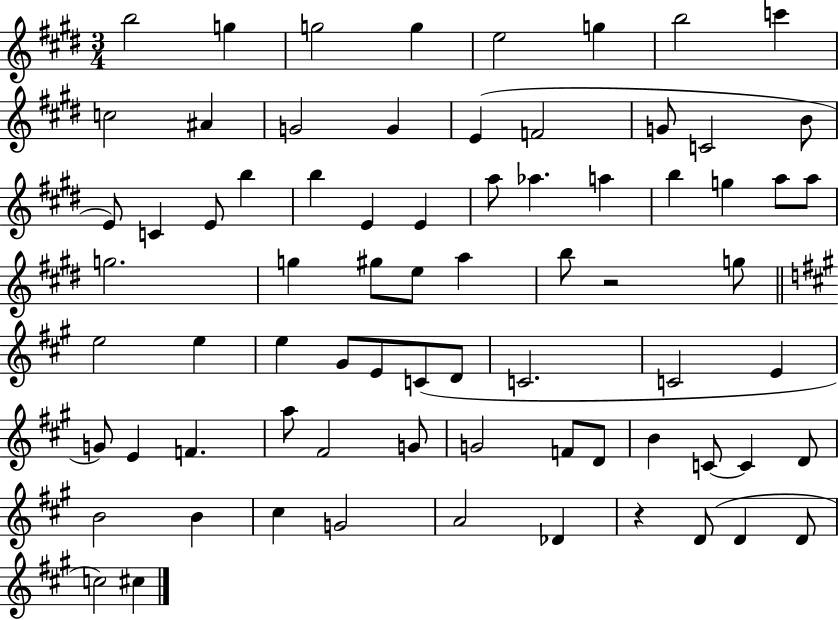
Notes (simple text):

B5/h G5/q G5/h G5/q E5/h G5/q B5/h C6/q C5/h A#4/q G4/h G4/q E4/q F4/h G4/e C4/h B4/e E4/e C4/q E4/e B5/q B5/q E4/q E4/q A5/e Ab5/q. A5/q B5/q G5/q A5/e A5/e G5/h. G5/q G#5/e E5/e A5/q B5/e R/h G5/e E5/h E5/q E5/q G#4/e E4/e C4/e D4/e C4/h. C4/h E4/q G4/e E4/q F4/q. A5/e F#4/h G4/e G4/h F4/e D4/e B4/q C4/e C4/q D4/e B4/h B4/q C#5/q G4/h A4/h Db4/q R/q D4/e D4/q D4/e C5/h C#5/q